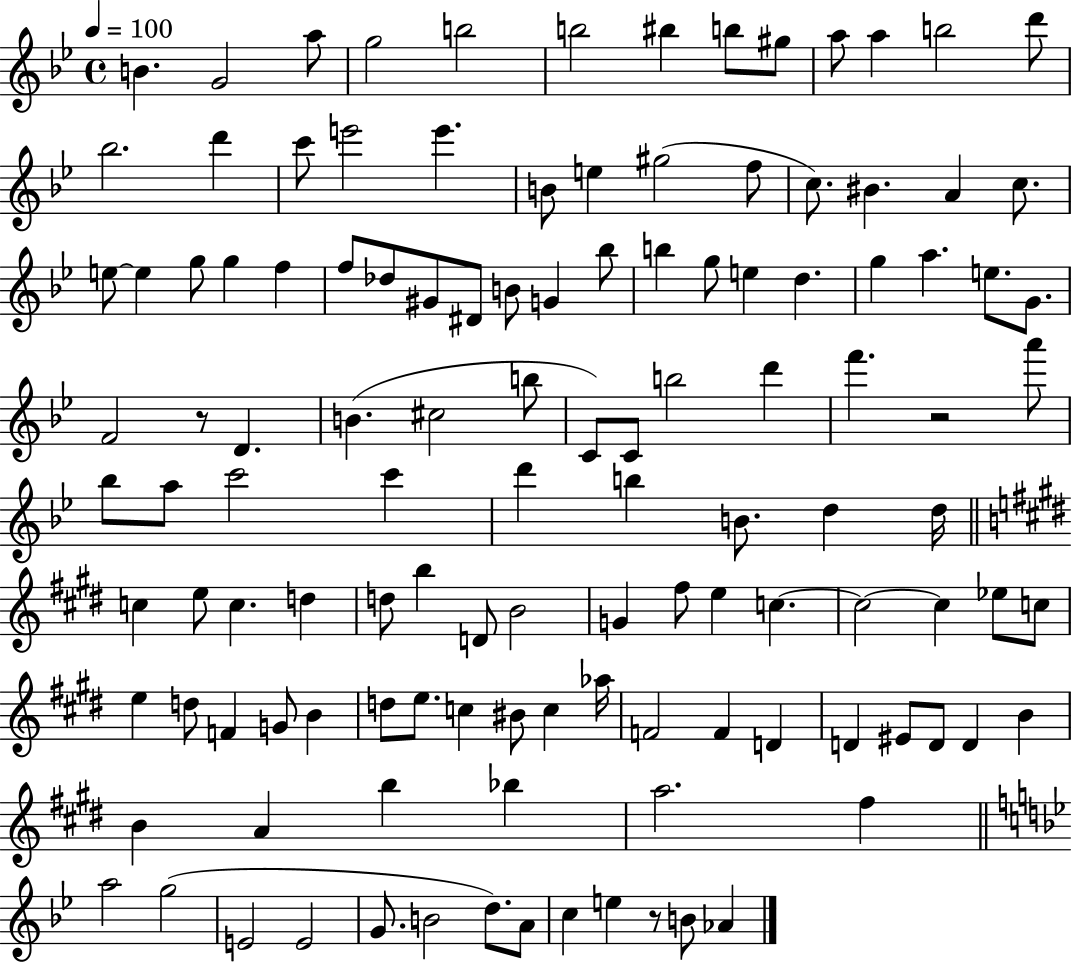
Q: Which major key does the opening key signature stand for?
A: Bb major